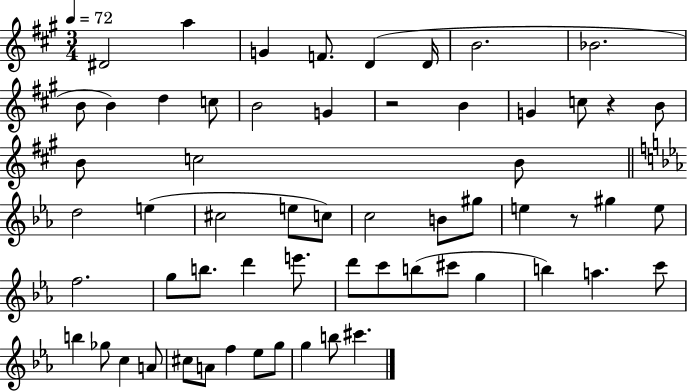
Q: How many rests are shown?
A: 3